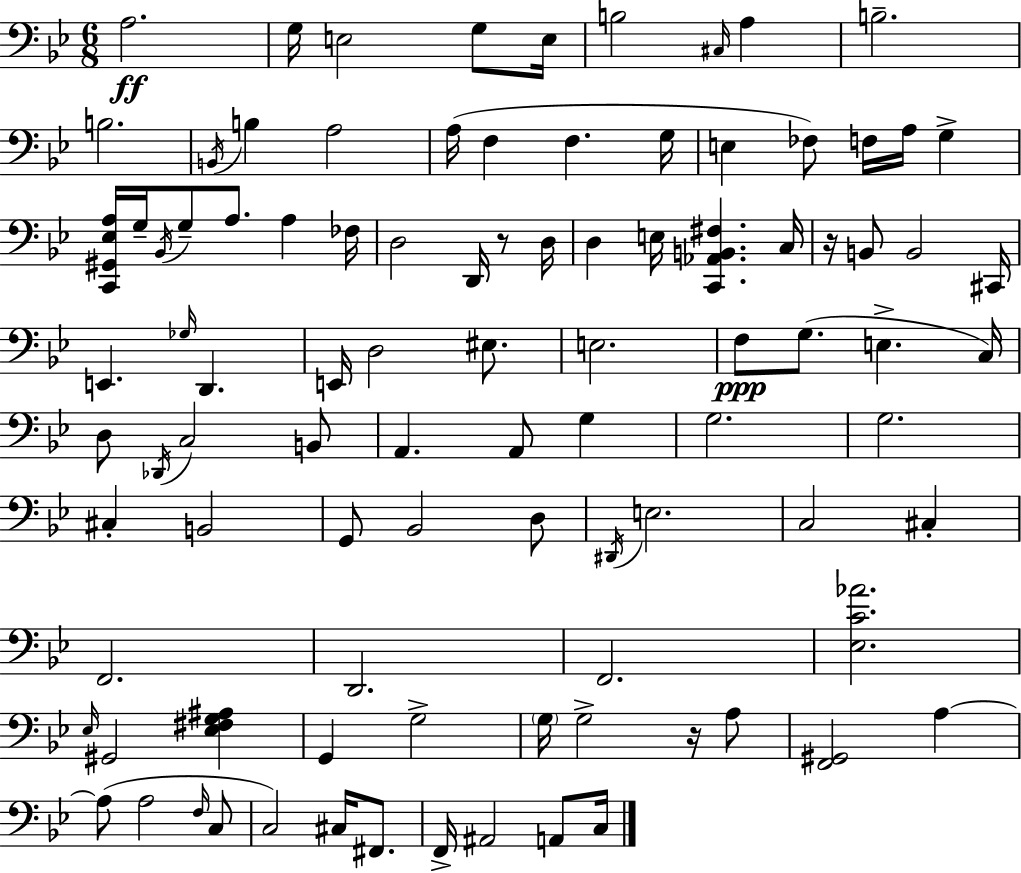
X:1
T:
M:6/8
L:1/8
K:Gm clef=bass
!ff!A,6 | G,/2 =E,4 G, =E,/2 | =B,4 {^C,/2} A,2 | !tenuto!=B,6 |
=B,6 | {/=B,,/2} =B,2 A,4 | (A,/2 F,2 F,3 G,/2 | =E,2 _F,) =F,/2 A,/2 !accent!G,2 |
[C,,^G,,E,A,]/2 !tenuto!=G,/2 {/B,,/2} !tenuto!=G, A,3/2 A,2 _F,/2 | D,4 D,,/2 z D,/2 | D,2 =E,/2 [C,,_A,,=B,,^F,]3 C,/2 | z/2 =B,, =B,,4 ^C,,/2 |
=E,,3 {_G,/2} D,,3 | =E,,/2 D,4 ^E,3/2 | =E,6 | !ppp!F, (G,3/2 !accent!=E,3 C,/2) |
D, {/_D,,/2} C,4 =B,, | A,,3 A,, G,2 | G,6 | G,6 |
.^C,2 =B,,4 | G,, B,,4 D, | {/^D,,/2} =E,6 | C,4 .^C,2 |
F,,6 | D,,6 | F,,6 | [E,C_A]6 |
{E,/2} ^G,,4 [E,^F,=G,^A,]2 | G,,2 !accent!G,4 | G,/2 !accent!G,4 z/2 A, | [F,,^G,,]4 A,2- |
(A, A,4 {F,/2} C, | C,4) ^C,/2 ^F,,3/2 | !accent!F,,/2 ^A,,4 =A,, C,/2 |]